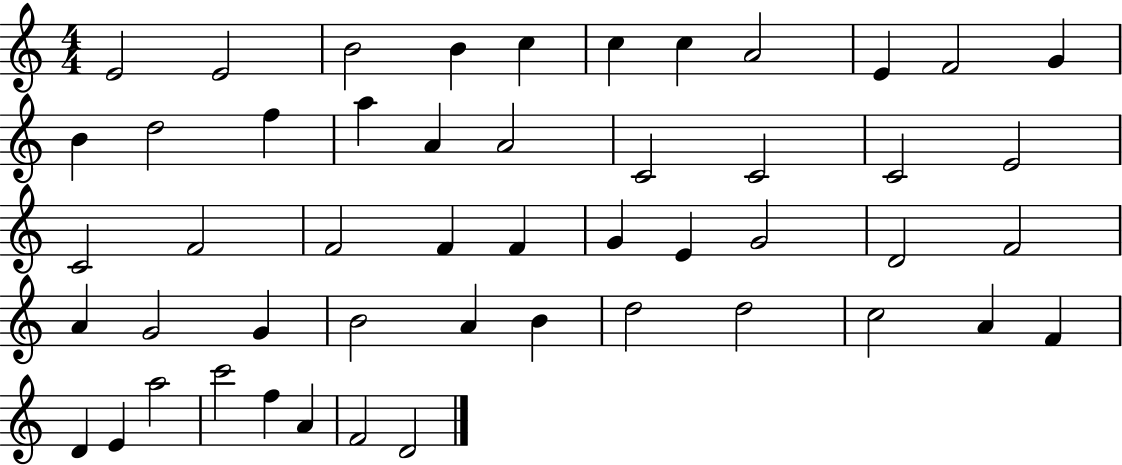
E4/h E4/h B4/h B4/q C5/q C5/q C5/q A4/h E4/q F4/h G4/q B4/q D5/h F5/q A5/q A4/q A4/h C4/h C4/h C4/h E4/h C4/h F4/h F4/h F4/q F4/q G4/q E4/q G4/h D4/h F4/h A4/q G4/h G4/q B4/h A4/q B4/q D5/h D5/h C5/h A4/q F4/q D4/q E4/q A5/h C6/h F5/q A4/q F4/h D4/h